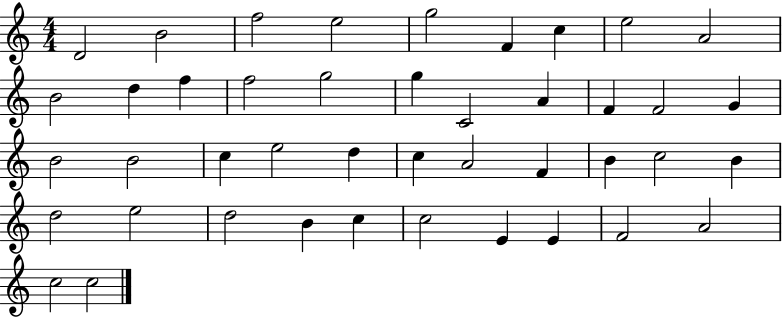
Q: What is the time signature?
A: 4/4